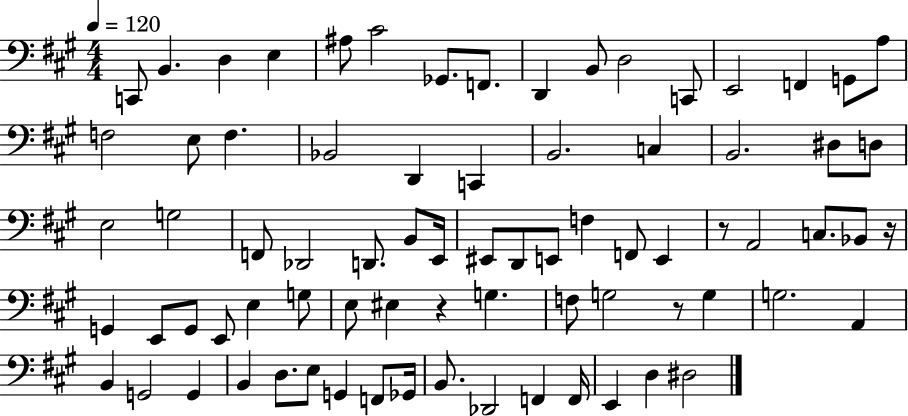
C2/e B2/q. D3/q E3/q A#3/e C#4/h Gb2/e. F2/e. D2/q B2/e D3/h C2/e E2/h F2/q G2/e A3/e F3/h E3/e F3/q. Bb2/h D2/q C2/q B2/h. C3/q B2/h. D#3/e D3/e E3/h G3/h F2/e Db2/h D2/e. B2/e E2/s E#2/e D2/e E2/e F3/q F2/e E2/q R/e A2/h C3/e. Bb2/e R/s G2/q E2/e G2/e E2/e E3/q G3/e E3/e E#3/q R/q G3/q. F3/e G3/h R/e G3/q G3/h. A2/q B2/q G2/h G2/q B2/q D3/e. E3/e G2/q F2/e Gb2/s B2/e. Db2/h F2/q F2/s E2/q D3/q D#3/h